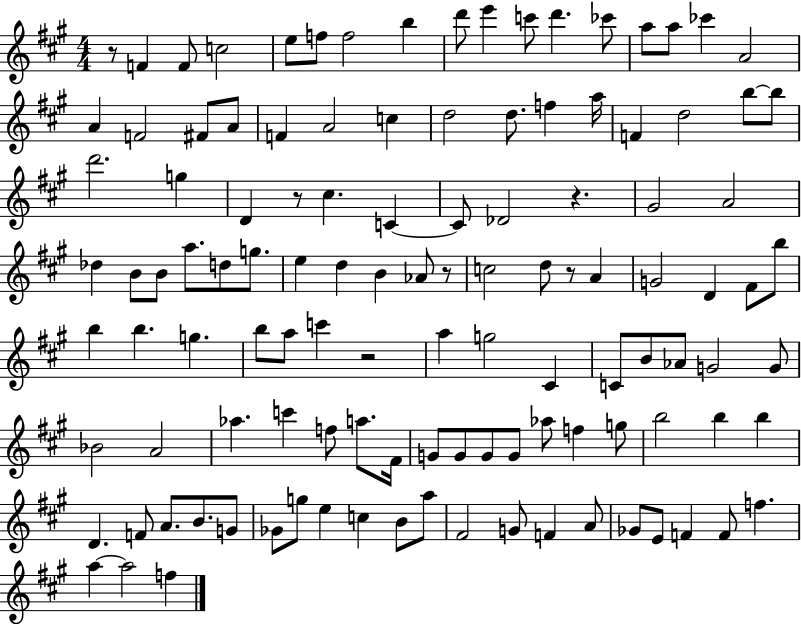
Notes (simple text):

R/e F4/q F4/e C5/h E5/e F5/e F5/h B5/q D6/e E6/q C6/e D6/q. Cb6/e A5/e A5/e Cb6/q A4/h A4/q F4/h F#4/e A4/e F4/q A4/h C5/q D5/h D5/e. F5/q A5/s F4/q D5/h B5/e B5/e D6/h. G5/q D4/q R/e C#5/q. C4/q C4/e Db4/h R/q. G#4/h A4/h Db5/q B4/e B4/e A5/e. D5/e G5/e. E5/q D5/q B4/q Ab4/e R/e C5/h D5/e R/e A4/q G4/h D4/q F#4/e B5/e B5/q B5/q. G5/q. B5/e A5/e C6/q R/h A5/q G5/h C#4/q C4/e B4/e Ab4/e G4/h G4/e Bb4/h A4/h Ab5/q. C6/q F5/e A5/e. F#4/s G4/e G4/e G4/e G4/e Ab5/e F5/q G5/e B5/h B5/q B5/q D4/q. F4/e A4/e. B4/e. G4/e Gb4/e G5/e E5/q C5/q B4/e A5/e F#4/h G4/e F4/q A4/e Gb4/e E4/e F4/q F4/e F5/q. A5/q A5/h F5/q